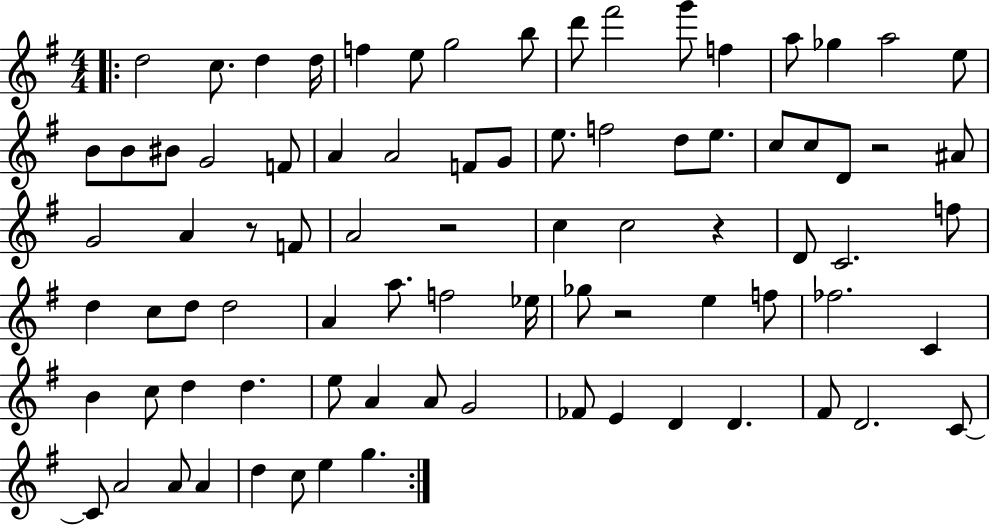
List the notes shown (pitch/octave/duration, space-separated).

D5/h C5/e. D5/q D5/s F5/q E5/e G5/h B5/e D6/e F#6/h G6/e F5/q A5/e Gb5/q A5/h E5/e B4/e B4/e B#4/e G4/h F4/e A4/q A4/h F4/e G4/e E5/e. F5/h D5/e E5/e. C5/e C5/e D4/e R/h A#4/e G4/h A4/q R/e F4/e A4/h R/h C5/q C5/h R/q D4/e C4/h. F5/e D5/q C5/e D5/e D5/h A4/q A5/e. F5/h Eb5/s Gb5/e R/h E5/q F5/e Fb5/h. C4/q B4/q C5/e D5/q D5/q. E5/e A4/q A4/e G4/h Fb4/e E4/q D4/q D4/q. F#4/e D4/h. C4/e C4/e A4/h A4/e A4/q D5/q C5/e E5/q G5/q.